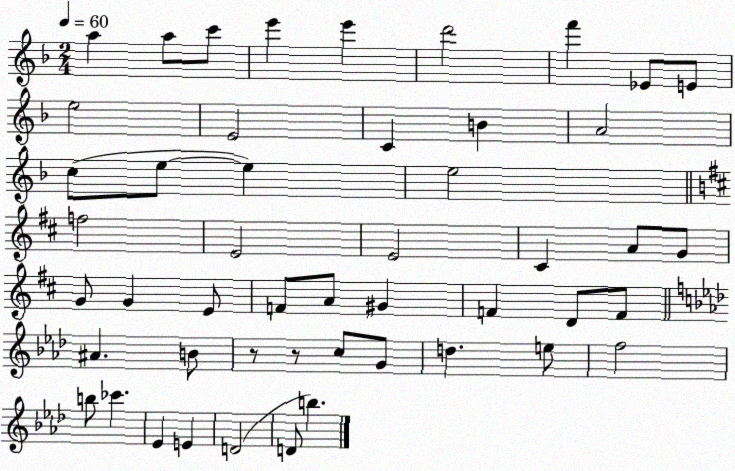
X:1
T:
M:2/4
L:1/8
Q:1/4=60
K:F
a2 a c' | e'2 e'2 | d'4 | f'2 _E =E |
e4 | E4 | C2 =B2 | A4 |
(c e- e2) | e4 ||
K:Bm
=f4 | E4 | E4 | C2 A G |
G G2 E | =F A ^G2 | =F2 D =F ||
K:Ab
^A3 =B | z z c G | =d3 =e | f4 |
=b _c'3 | E2 =E2 | (=D4 | =D =b3) |]